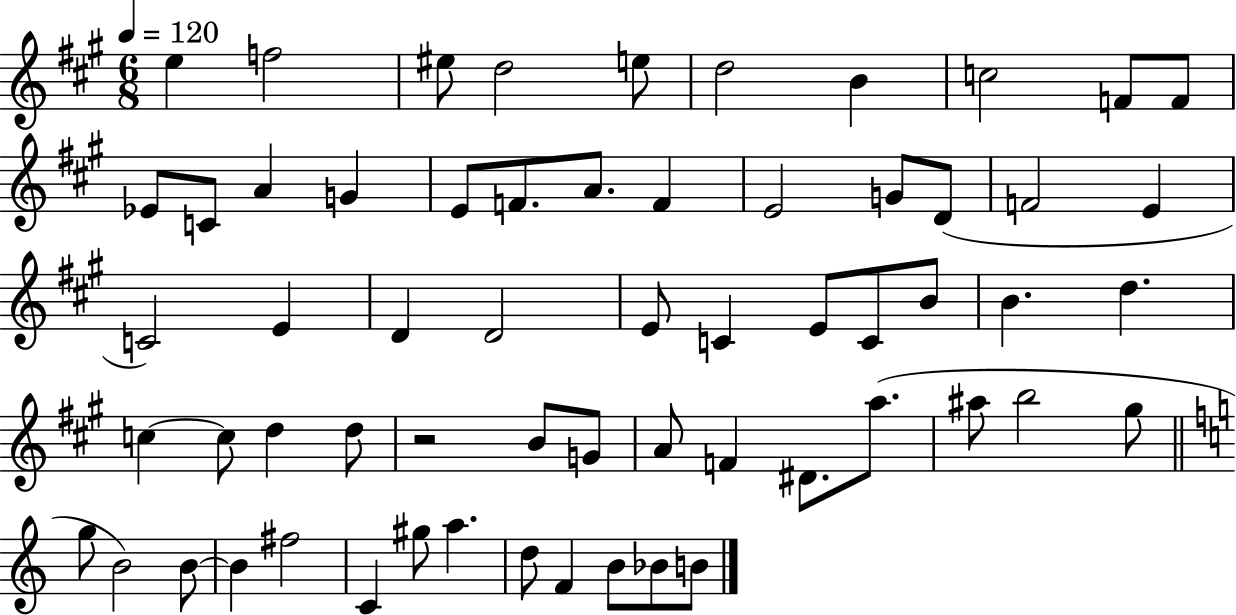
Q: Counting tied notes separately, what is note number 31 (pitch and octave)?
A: C4